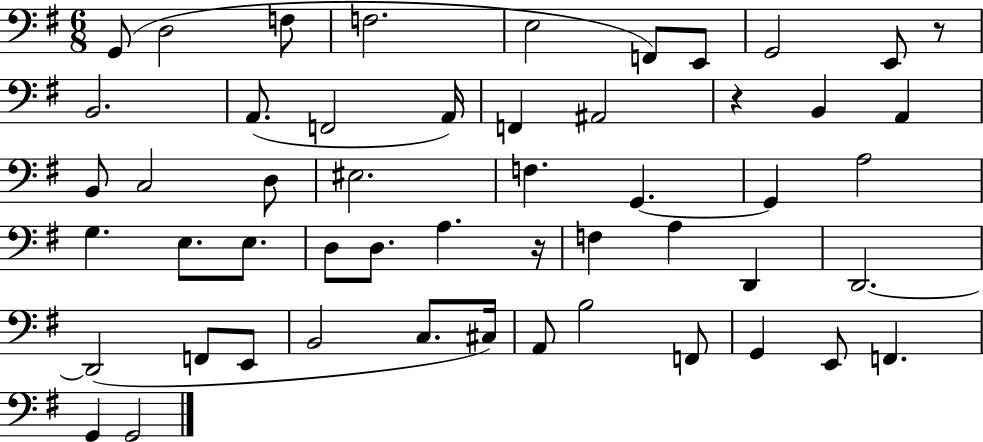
{
  \clef bass
  \numericTimeSignature
  \time 6/8
  \key g \major
  g,8( d2 f8 | f2. | e2 f,8) e,8 | g,2 e,8 r8 | \break b,2. | a,8.( f,2 a,16) | f,4 ais,2 | r4 b,4 a,4 | \break b,8 c2 d8 | eis2. | f4. g,4.~ | g,4 a2 | \break g4. e8. e8. | d8 d8. a4. r16 | f4 a4 d,4 | d,2.~ | \break d,2( f,8 e,8 | b,2 c8. cis16) | a,8 b2 f,8 | g,4 e,8 f,4. | \break g,4 g,2 | \bar "|."
}